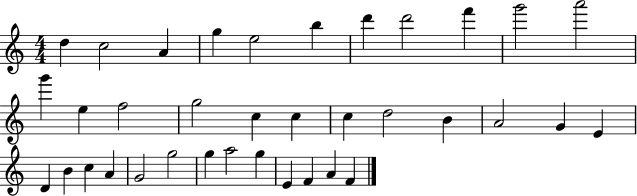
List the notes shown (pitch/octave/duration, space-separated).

D5/q C5/h A4/q G5/q E5/h B5/q D6/q D6/h F6/q G6/h A6/h G6/q E5/q F5/h G5/h C5/q C5/q C5/q D5/h B4/q A4/h G4/q E4/q D4/q B4/q C5/q A4/q G4/h G5/h G5/q A5/h G5/q E4/q F4/q A4/q F4/q